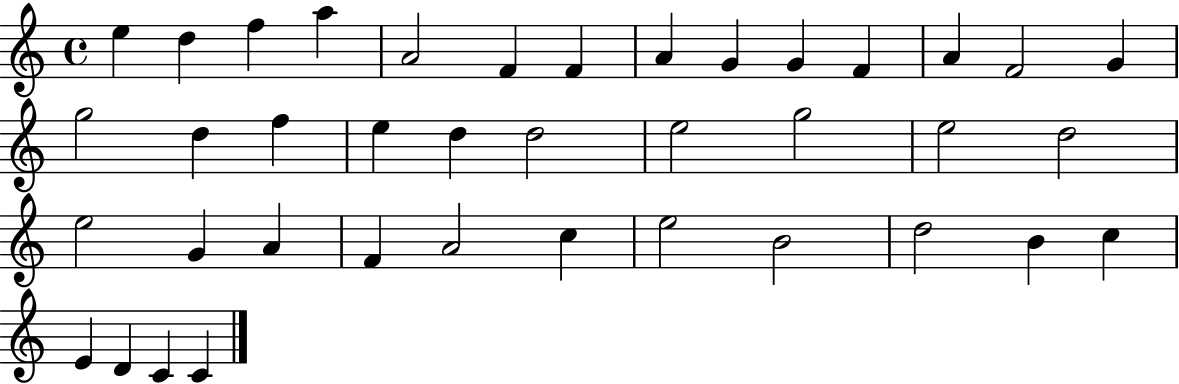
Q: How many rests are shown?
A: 0